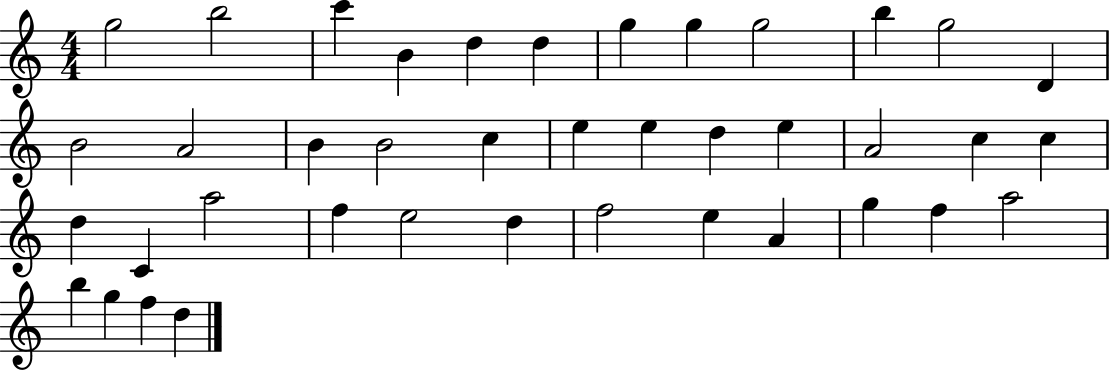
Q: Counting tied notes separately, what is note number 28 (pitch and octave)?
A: F5